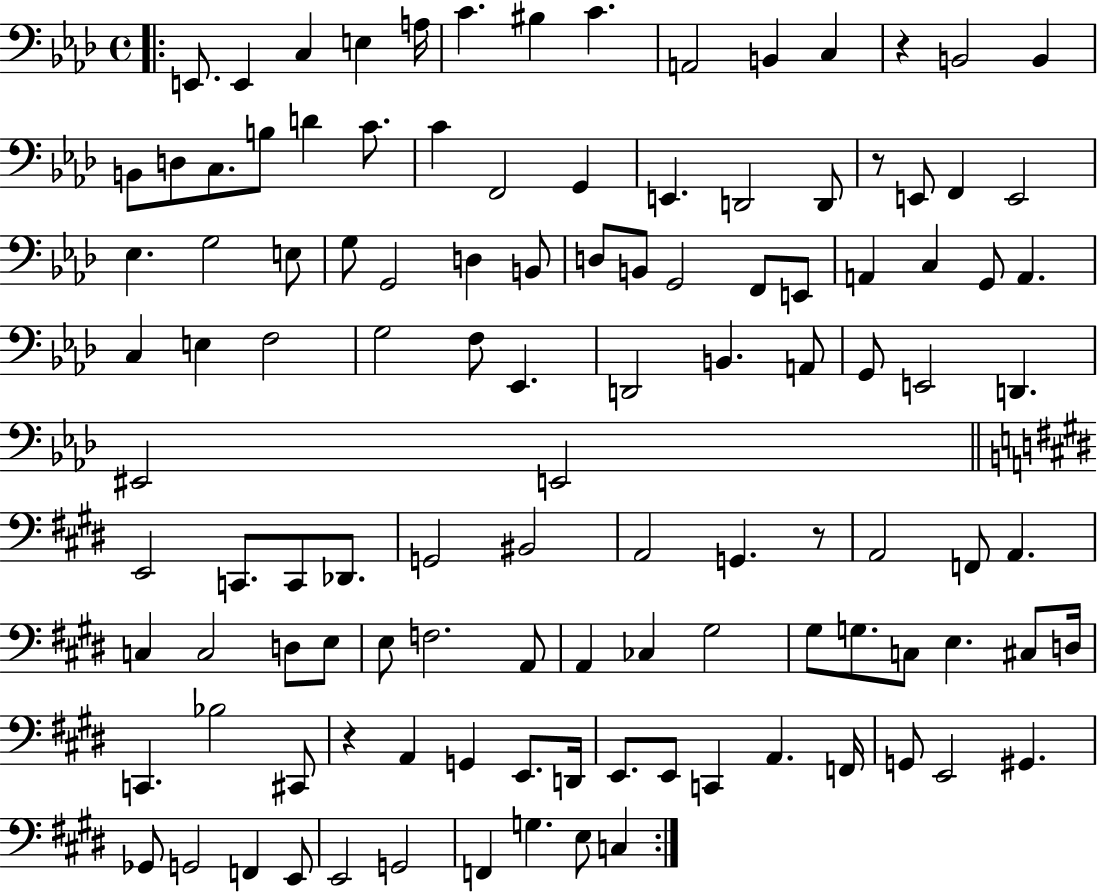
X:1
T:
M:C
L:1/8
K:Ab clef=bass
|: =E,,3/2 =E,,2 C,2 =E,2 =A,/2 | C3 ^B,2 C3 | =A,,4 =B,,2 C,2 | z2 =B,,4 =B,,2 |
=B,, =D, C,3/2 =B, =D2 C3/2 | C2 F,,4 G,,2 | =E,,3 =D,,4 =D,, | z =E,, F,,2 =E,,4 |
E,3 G,4 =E, | G, G,,4 =D,2 =B,, | =D, =B,, G,,4 F,, =E,, | =A,,2 C,2 G,, =A,,3 |
C,2 =E,2 F,4 | G,4 F, E,,3 | =D,,4 =B,,3 =A,, | G,, =E,,4 =D,,3 |
^E,,4 =E,,4 ||
K:E clef=bass
E,,4 =C,,3/2 =C,, _D,,3/2 | =G,,4 ^B,,4 | A,,4 =G,,3 z | A,,4 =F,, A,,3 |
=C,2 =C,4 =D, E, | E, =F,6 A,, | A,,2 _C,2 G,4 | G, =G,3/2 =C, E,3 ^C, =D,/2 |
=C,,3 _B,4 ^C,, | z2 A,,2 =G,,2 E,,3/2 =D,,/2 | E,,3/2 E,, =C,,2 A,,3 =F,,/2 | =G,, E,,4 ^G,,3 |
_G,, =G,,4 =F,,2 E,, | E,,4 =G,,4 | =F,,2 =G,3 E, =C,2 :|